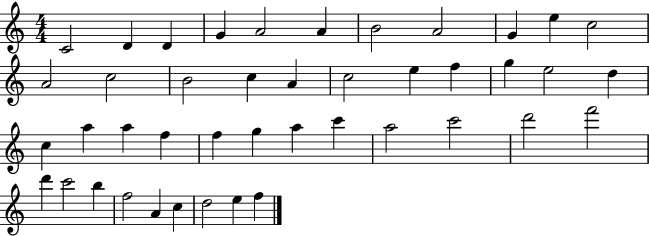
X:1
T:
M:4/4
L:1/8
K:C
C4 D2 D2 | G2 A4 A2 | B4 A4 | G2 e2 c4 |
A4 c4 | B4 c2 A2 | c4 e2 f2 | g2 e4 d2 |
c2 a2 a2 f2 | f2 g2 a2 c'2 | a4 c'4 | d'4 f'4 |
d'2 c'4 b2 | f4 A2 c2 | d4 e2 f2 |]